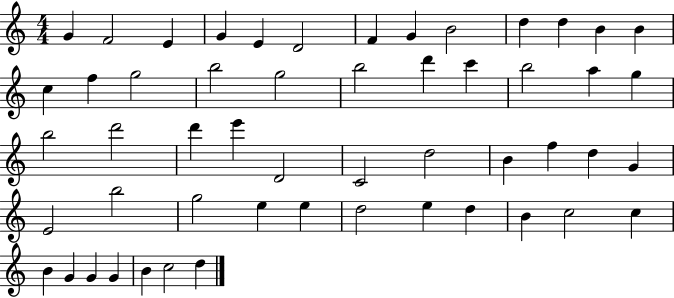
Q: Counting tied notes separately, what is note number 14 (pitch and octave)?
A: C5